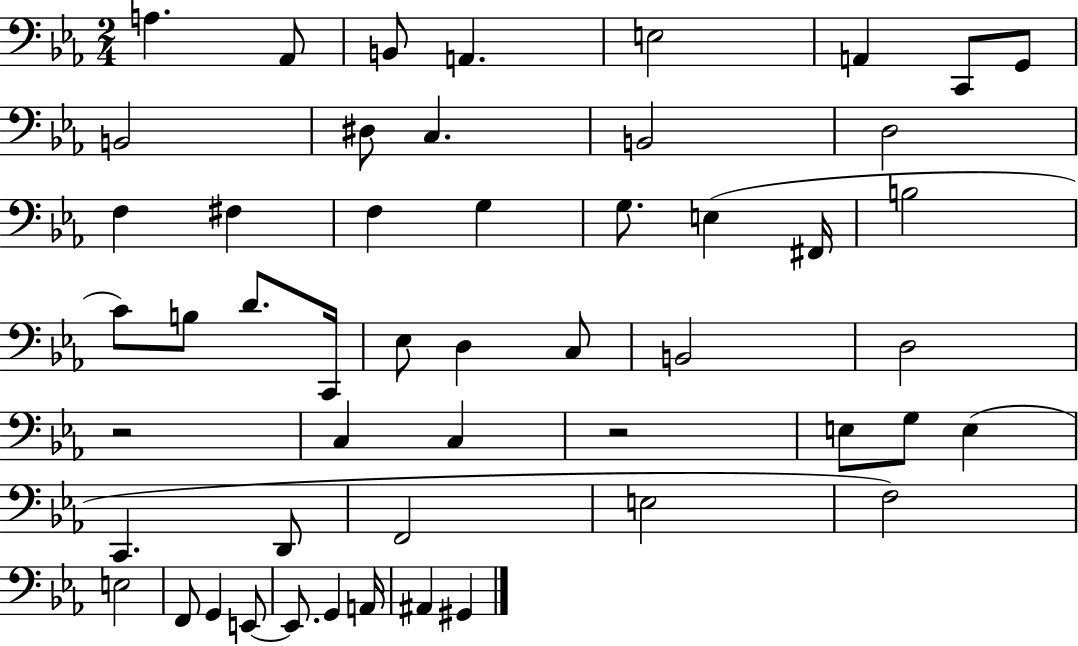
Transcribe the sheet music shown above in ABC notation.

X:1
T:
M:2/4
L:1/8
K:Eb clef=bass
=A,3 _A,, | =B,, =A,,3 | =E,4 | =A,,2 C,, G,, |
=B,,4 | ^D, C,3 | =B,,4 | D,4 |
F,2 ^F,2 | F,2 G,2 | G,3/2 (=E,2 ^F,,/2 | =B,4 |
C) =B, D3/2 C,,/2 | E, D,2 C, | =B,,4 | D,4 |
z4 | C,2 C,2 | z4 | =E, G, (=E,2 |
C,,3 D,, | F,,4 | =E,4 | F,4) |
=E,4 | F,, G,,2 =E,,- | =E,,3/2 G,,2 =A,,/2 | ^A,,2 ^G,,2 |]